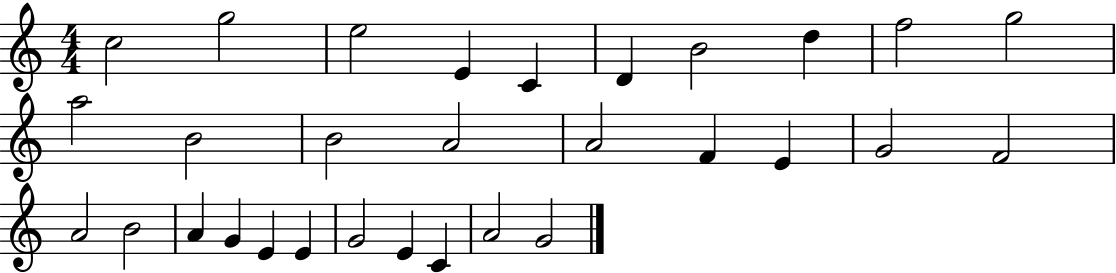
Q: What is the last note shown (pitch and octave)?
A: G4